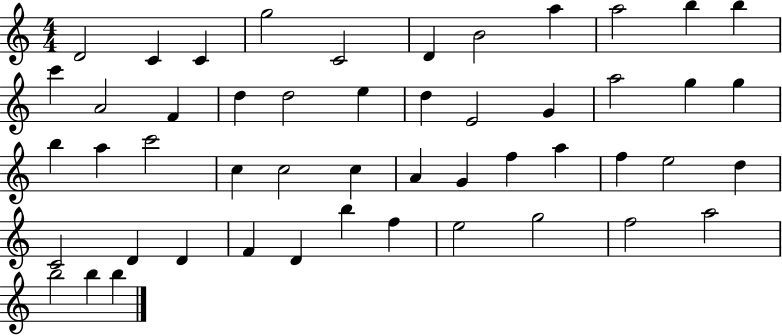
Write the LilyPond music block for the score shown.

{
  \clef treble
  \numericTimeSignature
  \time 4/4
  \key c \major
  d'2 c'4 c'4 | g''2 c'2 | d'4 b'2 a''4 | a''2 b''4 b''4 | \break c'''4 a'2 f'4 | d''4 d''2 e''4 | d''4 e'2 g'4 | a''2 g''4 g''4 | \break b''4 a''4 c'''2 | c''4 c''2 c''4 | a'4 g'4 f''4 a''4 | f''4 e''2 d''4 | \break c'2 d'4 d'4 | f'4 d'4 b''4 f''4 | e''2 g''2 | f''2 a''2 | \break b''2 b''4 b''4 | \bar "|."
}